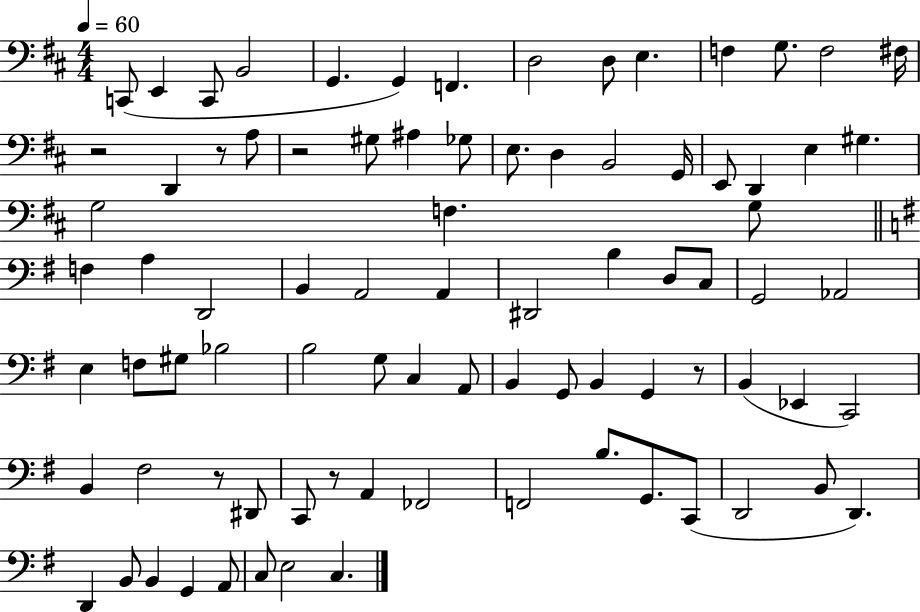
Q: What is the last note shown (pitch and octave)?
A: C3